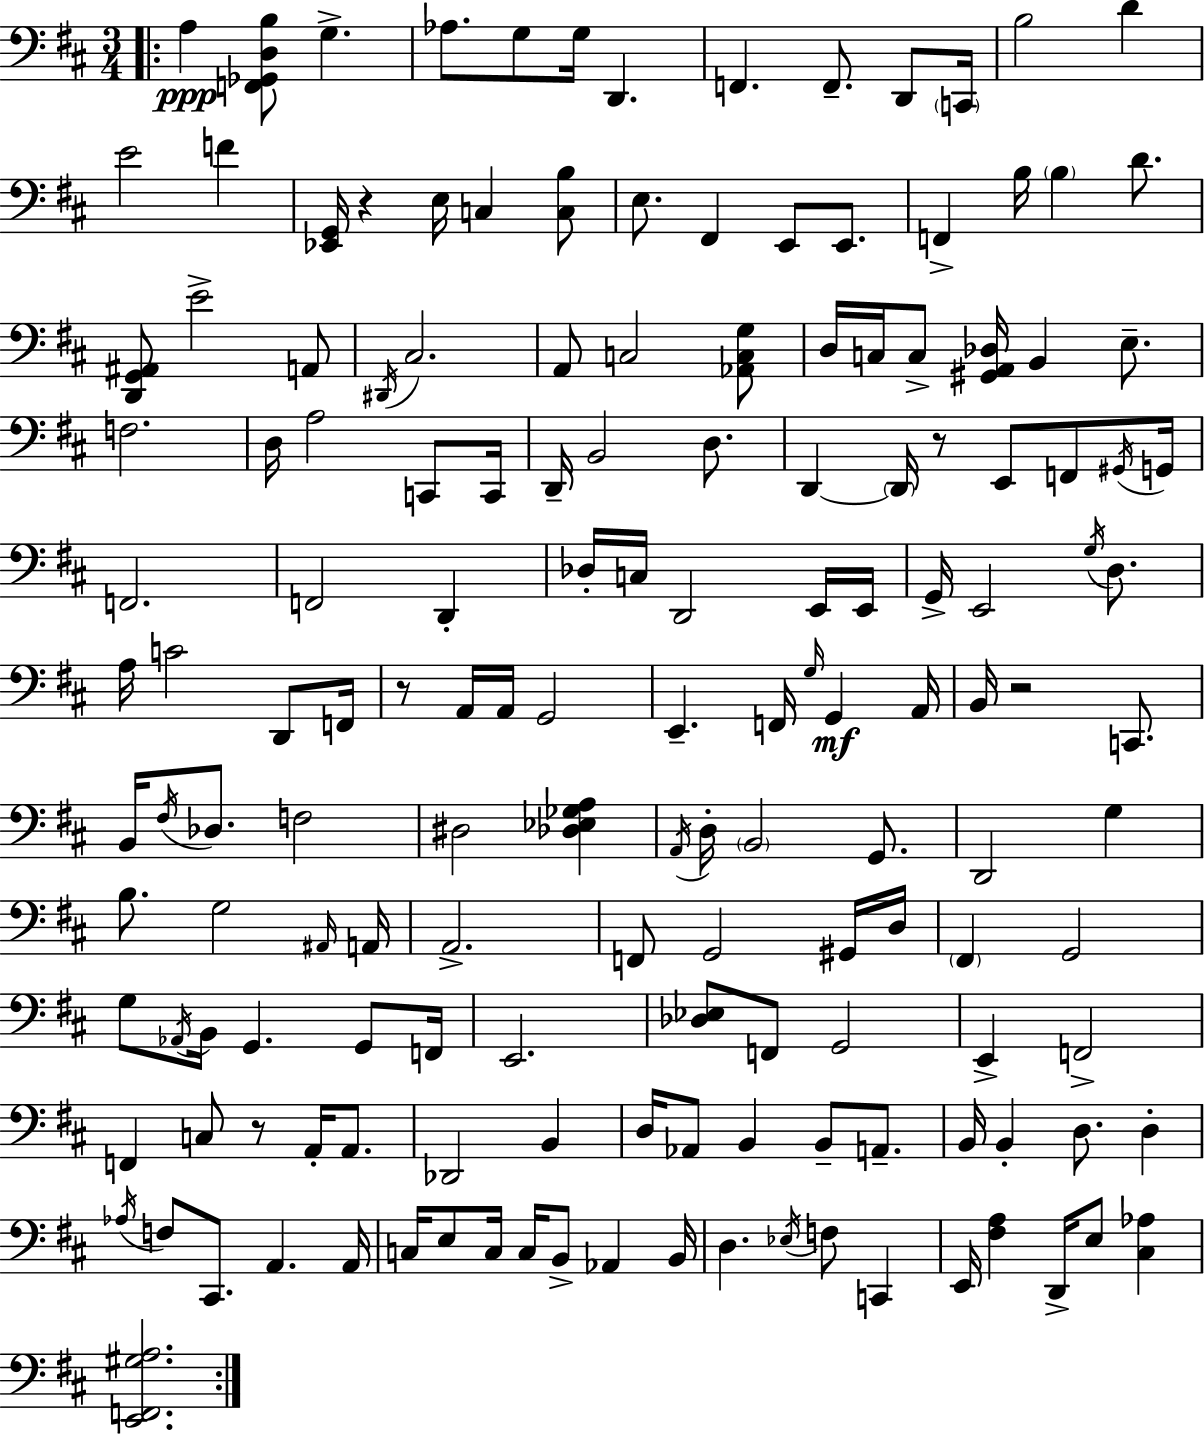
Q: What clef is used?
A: bass